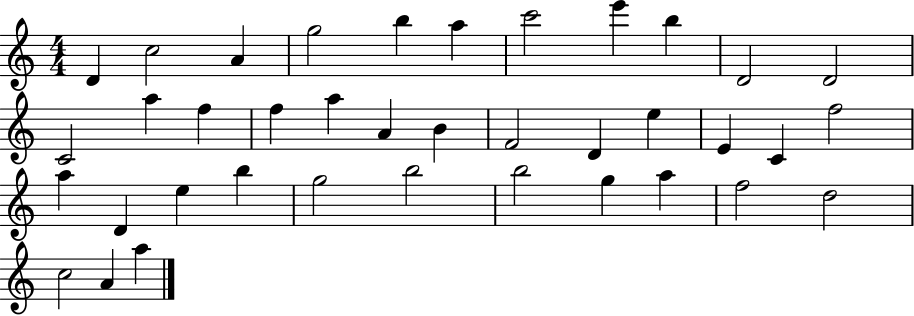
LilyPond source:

{
  \clef treble
  \numericTimeSignature
  \time 4/4
  \key c \major
  d'4 c''2 a'4 | g''2 b''4 a''4 | c'''2 e'''4 b''4 | d'2 d'2 | \break c'2 a''4 f''4 | f''4 a''4 a'4 b'4 | f'2 d'4 e''4 | e'4 c'4 f''2 | \break a''4 d'4 e''4 b''4 | g''2 b''2 | b''2 g''4 a''4 | f''2 d''2 | \break c''2 a'4 a''4 | \bar "|."
}